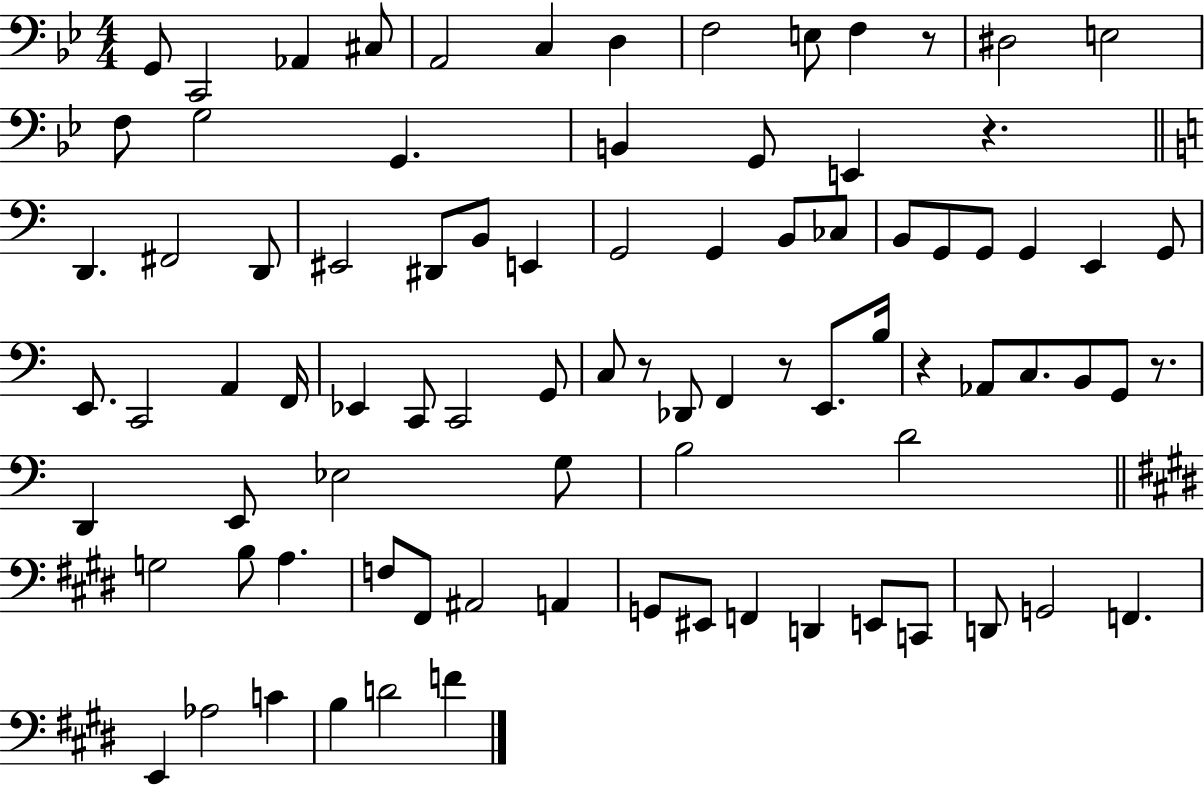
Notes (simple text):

G2/e C2/h Ab2/q C#3/e A2/h C3/q D3/q F3/h E3/e F3/q R/e D#3/h E3/h F3/e G3/h G2/q. B2/q G2/e E2/q R/q. D2/q. F#2/h D2/e E#2/h D#2/e B2/e E2/q G2/h G2/q B2/e Cb3/e B2/e G2/e G2/e G2/q E2/q G2/e E2/e. C2/h A2/q F2/s Eb2/q C2/e C2/h G2/e C3/e R/e Db2/e F2/q R/e E2/e. B3/s R/q Ab2/e C3/e. B2/e G2/e R/e. D2/q E2/e Eb3/h G3/e B3/h D4/h G3/h B3/e A3/q. F3/e F#2/e A#2/h A2/q G2/e E#2/e F2/q D2/q E2/e C2/e D2/e G2/h F2/q. E2/q Ab3/h C4/q B3/q D4/h F4/q